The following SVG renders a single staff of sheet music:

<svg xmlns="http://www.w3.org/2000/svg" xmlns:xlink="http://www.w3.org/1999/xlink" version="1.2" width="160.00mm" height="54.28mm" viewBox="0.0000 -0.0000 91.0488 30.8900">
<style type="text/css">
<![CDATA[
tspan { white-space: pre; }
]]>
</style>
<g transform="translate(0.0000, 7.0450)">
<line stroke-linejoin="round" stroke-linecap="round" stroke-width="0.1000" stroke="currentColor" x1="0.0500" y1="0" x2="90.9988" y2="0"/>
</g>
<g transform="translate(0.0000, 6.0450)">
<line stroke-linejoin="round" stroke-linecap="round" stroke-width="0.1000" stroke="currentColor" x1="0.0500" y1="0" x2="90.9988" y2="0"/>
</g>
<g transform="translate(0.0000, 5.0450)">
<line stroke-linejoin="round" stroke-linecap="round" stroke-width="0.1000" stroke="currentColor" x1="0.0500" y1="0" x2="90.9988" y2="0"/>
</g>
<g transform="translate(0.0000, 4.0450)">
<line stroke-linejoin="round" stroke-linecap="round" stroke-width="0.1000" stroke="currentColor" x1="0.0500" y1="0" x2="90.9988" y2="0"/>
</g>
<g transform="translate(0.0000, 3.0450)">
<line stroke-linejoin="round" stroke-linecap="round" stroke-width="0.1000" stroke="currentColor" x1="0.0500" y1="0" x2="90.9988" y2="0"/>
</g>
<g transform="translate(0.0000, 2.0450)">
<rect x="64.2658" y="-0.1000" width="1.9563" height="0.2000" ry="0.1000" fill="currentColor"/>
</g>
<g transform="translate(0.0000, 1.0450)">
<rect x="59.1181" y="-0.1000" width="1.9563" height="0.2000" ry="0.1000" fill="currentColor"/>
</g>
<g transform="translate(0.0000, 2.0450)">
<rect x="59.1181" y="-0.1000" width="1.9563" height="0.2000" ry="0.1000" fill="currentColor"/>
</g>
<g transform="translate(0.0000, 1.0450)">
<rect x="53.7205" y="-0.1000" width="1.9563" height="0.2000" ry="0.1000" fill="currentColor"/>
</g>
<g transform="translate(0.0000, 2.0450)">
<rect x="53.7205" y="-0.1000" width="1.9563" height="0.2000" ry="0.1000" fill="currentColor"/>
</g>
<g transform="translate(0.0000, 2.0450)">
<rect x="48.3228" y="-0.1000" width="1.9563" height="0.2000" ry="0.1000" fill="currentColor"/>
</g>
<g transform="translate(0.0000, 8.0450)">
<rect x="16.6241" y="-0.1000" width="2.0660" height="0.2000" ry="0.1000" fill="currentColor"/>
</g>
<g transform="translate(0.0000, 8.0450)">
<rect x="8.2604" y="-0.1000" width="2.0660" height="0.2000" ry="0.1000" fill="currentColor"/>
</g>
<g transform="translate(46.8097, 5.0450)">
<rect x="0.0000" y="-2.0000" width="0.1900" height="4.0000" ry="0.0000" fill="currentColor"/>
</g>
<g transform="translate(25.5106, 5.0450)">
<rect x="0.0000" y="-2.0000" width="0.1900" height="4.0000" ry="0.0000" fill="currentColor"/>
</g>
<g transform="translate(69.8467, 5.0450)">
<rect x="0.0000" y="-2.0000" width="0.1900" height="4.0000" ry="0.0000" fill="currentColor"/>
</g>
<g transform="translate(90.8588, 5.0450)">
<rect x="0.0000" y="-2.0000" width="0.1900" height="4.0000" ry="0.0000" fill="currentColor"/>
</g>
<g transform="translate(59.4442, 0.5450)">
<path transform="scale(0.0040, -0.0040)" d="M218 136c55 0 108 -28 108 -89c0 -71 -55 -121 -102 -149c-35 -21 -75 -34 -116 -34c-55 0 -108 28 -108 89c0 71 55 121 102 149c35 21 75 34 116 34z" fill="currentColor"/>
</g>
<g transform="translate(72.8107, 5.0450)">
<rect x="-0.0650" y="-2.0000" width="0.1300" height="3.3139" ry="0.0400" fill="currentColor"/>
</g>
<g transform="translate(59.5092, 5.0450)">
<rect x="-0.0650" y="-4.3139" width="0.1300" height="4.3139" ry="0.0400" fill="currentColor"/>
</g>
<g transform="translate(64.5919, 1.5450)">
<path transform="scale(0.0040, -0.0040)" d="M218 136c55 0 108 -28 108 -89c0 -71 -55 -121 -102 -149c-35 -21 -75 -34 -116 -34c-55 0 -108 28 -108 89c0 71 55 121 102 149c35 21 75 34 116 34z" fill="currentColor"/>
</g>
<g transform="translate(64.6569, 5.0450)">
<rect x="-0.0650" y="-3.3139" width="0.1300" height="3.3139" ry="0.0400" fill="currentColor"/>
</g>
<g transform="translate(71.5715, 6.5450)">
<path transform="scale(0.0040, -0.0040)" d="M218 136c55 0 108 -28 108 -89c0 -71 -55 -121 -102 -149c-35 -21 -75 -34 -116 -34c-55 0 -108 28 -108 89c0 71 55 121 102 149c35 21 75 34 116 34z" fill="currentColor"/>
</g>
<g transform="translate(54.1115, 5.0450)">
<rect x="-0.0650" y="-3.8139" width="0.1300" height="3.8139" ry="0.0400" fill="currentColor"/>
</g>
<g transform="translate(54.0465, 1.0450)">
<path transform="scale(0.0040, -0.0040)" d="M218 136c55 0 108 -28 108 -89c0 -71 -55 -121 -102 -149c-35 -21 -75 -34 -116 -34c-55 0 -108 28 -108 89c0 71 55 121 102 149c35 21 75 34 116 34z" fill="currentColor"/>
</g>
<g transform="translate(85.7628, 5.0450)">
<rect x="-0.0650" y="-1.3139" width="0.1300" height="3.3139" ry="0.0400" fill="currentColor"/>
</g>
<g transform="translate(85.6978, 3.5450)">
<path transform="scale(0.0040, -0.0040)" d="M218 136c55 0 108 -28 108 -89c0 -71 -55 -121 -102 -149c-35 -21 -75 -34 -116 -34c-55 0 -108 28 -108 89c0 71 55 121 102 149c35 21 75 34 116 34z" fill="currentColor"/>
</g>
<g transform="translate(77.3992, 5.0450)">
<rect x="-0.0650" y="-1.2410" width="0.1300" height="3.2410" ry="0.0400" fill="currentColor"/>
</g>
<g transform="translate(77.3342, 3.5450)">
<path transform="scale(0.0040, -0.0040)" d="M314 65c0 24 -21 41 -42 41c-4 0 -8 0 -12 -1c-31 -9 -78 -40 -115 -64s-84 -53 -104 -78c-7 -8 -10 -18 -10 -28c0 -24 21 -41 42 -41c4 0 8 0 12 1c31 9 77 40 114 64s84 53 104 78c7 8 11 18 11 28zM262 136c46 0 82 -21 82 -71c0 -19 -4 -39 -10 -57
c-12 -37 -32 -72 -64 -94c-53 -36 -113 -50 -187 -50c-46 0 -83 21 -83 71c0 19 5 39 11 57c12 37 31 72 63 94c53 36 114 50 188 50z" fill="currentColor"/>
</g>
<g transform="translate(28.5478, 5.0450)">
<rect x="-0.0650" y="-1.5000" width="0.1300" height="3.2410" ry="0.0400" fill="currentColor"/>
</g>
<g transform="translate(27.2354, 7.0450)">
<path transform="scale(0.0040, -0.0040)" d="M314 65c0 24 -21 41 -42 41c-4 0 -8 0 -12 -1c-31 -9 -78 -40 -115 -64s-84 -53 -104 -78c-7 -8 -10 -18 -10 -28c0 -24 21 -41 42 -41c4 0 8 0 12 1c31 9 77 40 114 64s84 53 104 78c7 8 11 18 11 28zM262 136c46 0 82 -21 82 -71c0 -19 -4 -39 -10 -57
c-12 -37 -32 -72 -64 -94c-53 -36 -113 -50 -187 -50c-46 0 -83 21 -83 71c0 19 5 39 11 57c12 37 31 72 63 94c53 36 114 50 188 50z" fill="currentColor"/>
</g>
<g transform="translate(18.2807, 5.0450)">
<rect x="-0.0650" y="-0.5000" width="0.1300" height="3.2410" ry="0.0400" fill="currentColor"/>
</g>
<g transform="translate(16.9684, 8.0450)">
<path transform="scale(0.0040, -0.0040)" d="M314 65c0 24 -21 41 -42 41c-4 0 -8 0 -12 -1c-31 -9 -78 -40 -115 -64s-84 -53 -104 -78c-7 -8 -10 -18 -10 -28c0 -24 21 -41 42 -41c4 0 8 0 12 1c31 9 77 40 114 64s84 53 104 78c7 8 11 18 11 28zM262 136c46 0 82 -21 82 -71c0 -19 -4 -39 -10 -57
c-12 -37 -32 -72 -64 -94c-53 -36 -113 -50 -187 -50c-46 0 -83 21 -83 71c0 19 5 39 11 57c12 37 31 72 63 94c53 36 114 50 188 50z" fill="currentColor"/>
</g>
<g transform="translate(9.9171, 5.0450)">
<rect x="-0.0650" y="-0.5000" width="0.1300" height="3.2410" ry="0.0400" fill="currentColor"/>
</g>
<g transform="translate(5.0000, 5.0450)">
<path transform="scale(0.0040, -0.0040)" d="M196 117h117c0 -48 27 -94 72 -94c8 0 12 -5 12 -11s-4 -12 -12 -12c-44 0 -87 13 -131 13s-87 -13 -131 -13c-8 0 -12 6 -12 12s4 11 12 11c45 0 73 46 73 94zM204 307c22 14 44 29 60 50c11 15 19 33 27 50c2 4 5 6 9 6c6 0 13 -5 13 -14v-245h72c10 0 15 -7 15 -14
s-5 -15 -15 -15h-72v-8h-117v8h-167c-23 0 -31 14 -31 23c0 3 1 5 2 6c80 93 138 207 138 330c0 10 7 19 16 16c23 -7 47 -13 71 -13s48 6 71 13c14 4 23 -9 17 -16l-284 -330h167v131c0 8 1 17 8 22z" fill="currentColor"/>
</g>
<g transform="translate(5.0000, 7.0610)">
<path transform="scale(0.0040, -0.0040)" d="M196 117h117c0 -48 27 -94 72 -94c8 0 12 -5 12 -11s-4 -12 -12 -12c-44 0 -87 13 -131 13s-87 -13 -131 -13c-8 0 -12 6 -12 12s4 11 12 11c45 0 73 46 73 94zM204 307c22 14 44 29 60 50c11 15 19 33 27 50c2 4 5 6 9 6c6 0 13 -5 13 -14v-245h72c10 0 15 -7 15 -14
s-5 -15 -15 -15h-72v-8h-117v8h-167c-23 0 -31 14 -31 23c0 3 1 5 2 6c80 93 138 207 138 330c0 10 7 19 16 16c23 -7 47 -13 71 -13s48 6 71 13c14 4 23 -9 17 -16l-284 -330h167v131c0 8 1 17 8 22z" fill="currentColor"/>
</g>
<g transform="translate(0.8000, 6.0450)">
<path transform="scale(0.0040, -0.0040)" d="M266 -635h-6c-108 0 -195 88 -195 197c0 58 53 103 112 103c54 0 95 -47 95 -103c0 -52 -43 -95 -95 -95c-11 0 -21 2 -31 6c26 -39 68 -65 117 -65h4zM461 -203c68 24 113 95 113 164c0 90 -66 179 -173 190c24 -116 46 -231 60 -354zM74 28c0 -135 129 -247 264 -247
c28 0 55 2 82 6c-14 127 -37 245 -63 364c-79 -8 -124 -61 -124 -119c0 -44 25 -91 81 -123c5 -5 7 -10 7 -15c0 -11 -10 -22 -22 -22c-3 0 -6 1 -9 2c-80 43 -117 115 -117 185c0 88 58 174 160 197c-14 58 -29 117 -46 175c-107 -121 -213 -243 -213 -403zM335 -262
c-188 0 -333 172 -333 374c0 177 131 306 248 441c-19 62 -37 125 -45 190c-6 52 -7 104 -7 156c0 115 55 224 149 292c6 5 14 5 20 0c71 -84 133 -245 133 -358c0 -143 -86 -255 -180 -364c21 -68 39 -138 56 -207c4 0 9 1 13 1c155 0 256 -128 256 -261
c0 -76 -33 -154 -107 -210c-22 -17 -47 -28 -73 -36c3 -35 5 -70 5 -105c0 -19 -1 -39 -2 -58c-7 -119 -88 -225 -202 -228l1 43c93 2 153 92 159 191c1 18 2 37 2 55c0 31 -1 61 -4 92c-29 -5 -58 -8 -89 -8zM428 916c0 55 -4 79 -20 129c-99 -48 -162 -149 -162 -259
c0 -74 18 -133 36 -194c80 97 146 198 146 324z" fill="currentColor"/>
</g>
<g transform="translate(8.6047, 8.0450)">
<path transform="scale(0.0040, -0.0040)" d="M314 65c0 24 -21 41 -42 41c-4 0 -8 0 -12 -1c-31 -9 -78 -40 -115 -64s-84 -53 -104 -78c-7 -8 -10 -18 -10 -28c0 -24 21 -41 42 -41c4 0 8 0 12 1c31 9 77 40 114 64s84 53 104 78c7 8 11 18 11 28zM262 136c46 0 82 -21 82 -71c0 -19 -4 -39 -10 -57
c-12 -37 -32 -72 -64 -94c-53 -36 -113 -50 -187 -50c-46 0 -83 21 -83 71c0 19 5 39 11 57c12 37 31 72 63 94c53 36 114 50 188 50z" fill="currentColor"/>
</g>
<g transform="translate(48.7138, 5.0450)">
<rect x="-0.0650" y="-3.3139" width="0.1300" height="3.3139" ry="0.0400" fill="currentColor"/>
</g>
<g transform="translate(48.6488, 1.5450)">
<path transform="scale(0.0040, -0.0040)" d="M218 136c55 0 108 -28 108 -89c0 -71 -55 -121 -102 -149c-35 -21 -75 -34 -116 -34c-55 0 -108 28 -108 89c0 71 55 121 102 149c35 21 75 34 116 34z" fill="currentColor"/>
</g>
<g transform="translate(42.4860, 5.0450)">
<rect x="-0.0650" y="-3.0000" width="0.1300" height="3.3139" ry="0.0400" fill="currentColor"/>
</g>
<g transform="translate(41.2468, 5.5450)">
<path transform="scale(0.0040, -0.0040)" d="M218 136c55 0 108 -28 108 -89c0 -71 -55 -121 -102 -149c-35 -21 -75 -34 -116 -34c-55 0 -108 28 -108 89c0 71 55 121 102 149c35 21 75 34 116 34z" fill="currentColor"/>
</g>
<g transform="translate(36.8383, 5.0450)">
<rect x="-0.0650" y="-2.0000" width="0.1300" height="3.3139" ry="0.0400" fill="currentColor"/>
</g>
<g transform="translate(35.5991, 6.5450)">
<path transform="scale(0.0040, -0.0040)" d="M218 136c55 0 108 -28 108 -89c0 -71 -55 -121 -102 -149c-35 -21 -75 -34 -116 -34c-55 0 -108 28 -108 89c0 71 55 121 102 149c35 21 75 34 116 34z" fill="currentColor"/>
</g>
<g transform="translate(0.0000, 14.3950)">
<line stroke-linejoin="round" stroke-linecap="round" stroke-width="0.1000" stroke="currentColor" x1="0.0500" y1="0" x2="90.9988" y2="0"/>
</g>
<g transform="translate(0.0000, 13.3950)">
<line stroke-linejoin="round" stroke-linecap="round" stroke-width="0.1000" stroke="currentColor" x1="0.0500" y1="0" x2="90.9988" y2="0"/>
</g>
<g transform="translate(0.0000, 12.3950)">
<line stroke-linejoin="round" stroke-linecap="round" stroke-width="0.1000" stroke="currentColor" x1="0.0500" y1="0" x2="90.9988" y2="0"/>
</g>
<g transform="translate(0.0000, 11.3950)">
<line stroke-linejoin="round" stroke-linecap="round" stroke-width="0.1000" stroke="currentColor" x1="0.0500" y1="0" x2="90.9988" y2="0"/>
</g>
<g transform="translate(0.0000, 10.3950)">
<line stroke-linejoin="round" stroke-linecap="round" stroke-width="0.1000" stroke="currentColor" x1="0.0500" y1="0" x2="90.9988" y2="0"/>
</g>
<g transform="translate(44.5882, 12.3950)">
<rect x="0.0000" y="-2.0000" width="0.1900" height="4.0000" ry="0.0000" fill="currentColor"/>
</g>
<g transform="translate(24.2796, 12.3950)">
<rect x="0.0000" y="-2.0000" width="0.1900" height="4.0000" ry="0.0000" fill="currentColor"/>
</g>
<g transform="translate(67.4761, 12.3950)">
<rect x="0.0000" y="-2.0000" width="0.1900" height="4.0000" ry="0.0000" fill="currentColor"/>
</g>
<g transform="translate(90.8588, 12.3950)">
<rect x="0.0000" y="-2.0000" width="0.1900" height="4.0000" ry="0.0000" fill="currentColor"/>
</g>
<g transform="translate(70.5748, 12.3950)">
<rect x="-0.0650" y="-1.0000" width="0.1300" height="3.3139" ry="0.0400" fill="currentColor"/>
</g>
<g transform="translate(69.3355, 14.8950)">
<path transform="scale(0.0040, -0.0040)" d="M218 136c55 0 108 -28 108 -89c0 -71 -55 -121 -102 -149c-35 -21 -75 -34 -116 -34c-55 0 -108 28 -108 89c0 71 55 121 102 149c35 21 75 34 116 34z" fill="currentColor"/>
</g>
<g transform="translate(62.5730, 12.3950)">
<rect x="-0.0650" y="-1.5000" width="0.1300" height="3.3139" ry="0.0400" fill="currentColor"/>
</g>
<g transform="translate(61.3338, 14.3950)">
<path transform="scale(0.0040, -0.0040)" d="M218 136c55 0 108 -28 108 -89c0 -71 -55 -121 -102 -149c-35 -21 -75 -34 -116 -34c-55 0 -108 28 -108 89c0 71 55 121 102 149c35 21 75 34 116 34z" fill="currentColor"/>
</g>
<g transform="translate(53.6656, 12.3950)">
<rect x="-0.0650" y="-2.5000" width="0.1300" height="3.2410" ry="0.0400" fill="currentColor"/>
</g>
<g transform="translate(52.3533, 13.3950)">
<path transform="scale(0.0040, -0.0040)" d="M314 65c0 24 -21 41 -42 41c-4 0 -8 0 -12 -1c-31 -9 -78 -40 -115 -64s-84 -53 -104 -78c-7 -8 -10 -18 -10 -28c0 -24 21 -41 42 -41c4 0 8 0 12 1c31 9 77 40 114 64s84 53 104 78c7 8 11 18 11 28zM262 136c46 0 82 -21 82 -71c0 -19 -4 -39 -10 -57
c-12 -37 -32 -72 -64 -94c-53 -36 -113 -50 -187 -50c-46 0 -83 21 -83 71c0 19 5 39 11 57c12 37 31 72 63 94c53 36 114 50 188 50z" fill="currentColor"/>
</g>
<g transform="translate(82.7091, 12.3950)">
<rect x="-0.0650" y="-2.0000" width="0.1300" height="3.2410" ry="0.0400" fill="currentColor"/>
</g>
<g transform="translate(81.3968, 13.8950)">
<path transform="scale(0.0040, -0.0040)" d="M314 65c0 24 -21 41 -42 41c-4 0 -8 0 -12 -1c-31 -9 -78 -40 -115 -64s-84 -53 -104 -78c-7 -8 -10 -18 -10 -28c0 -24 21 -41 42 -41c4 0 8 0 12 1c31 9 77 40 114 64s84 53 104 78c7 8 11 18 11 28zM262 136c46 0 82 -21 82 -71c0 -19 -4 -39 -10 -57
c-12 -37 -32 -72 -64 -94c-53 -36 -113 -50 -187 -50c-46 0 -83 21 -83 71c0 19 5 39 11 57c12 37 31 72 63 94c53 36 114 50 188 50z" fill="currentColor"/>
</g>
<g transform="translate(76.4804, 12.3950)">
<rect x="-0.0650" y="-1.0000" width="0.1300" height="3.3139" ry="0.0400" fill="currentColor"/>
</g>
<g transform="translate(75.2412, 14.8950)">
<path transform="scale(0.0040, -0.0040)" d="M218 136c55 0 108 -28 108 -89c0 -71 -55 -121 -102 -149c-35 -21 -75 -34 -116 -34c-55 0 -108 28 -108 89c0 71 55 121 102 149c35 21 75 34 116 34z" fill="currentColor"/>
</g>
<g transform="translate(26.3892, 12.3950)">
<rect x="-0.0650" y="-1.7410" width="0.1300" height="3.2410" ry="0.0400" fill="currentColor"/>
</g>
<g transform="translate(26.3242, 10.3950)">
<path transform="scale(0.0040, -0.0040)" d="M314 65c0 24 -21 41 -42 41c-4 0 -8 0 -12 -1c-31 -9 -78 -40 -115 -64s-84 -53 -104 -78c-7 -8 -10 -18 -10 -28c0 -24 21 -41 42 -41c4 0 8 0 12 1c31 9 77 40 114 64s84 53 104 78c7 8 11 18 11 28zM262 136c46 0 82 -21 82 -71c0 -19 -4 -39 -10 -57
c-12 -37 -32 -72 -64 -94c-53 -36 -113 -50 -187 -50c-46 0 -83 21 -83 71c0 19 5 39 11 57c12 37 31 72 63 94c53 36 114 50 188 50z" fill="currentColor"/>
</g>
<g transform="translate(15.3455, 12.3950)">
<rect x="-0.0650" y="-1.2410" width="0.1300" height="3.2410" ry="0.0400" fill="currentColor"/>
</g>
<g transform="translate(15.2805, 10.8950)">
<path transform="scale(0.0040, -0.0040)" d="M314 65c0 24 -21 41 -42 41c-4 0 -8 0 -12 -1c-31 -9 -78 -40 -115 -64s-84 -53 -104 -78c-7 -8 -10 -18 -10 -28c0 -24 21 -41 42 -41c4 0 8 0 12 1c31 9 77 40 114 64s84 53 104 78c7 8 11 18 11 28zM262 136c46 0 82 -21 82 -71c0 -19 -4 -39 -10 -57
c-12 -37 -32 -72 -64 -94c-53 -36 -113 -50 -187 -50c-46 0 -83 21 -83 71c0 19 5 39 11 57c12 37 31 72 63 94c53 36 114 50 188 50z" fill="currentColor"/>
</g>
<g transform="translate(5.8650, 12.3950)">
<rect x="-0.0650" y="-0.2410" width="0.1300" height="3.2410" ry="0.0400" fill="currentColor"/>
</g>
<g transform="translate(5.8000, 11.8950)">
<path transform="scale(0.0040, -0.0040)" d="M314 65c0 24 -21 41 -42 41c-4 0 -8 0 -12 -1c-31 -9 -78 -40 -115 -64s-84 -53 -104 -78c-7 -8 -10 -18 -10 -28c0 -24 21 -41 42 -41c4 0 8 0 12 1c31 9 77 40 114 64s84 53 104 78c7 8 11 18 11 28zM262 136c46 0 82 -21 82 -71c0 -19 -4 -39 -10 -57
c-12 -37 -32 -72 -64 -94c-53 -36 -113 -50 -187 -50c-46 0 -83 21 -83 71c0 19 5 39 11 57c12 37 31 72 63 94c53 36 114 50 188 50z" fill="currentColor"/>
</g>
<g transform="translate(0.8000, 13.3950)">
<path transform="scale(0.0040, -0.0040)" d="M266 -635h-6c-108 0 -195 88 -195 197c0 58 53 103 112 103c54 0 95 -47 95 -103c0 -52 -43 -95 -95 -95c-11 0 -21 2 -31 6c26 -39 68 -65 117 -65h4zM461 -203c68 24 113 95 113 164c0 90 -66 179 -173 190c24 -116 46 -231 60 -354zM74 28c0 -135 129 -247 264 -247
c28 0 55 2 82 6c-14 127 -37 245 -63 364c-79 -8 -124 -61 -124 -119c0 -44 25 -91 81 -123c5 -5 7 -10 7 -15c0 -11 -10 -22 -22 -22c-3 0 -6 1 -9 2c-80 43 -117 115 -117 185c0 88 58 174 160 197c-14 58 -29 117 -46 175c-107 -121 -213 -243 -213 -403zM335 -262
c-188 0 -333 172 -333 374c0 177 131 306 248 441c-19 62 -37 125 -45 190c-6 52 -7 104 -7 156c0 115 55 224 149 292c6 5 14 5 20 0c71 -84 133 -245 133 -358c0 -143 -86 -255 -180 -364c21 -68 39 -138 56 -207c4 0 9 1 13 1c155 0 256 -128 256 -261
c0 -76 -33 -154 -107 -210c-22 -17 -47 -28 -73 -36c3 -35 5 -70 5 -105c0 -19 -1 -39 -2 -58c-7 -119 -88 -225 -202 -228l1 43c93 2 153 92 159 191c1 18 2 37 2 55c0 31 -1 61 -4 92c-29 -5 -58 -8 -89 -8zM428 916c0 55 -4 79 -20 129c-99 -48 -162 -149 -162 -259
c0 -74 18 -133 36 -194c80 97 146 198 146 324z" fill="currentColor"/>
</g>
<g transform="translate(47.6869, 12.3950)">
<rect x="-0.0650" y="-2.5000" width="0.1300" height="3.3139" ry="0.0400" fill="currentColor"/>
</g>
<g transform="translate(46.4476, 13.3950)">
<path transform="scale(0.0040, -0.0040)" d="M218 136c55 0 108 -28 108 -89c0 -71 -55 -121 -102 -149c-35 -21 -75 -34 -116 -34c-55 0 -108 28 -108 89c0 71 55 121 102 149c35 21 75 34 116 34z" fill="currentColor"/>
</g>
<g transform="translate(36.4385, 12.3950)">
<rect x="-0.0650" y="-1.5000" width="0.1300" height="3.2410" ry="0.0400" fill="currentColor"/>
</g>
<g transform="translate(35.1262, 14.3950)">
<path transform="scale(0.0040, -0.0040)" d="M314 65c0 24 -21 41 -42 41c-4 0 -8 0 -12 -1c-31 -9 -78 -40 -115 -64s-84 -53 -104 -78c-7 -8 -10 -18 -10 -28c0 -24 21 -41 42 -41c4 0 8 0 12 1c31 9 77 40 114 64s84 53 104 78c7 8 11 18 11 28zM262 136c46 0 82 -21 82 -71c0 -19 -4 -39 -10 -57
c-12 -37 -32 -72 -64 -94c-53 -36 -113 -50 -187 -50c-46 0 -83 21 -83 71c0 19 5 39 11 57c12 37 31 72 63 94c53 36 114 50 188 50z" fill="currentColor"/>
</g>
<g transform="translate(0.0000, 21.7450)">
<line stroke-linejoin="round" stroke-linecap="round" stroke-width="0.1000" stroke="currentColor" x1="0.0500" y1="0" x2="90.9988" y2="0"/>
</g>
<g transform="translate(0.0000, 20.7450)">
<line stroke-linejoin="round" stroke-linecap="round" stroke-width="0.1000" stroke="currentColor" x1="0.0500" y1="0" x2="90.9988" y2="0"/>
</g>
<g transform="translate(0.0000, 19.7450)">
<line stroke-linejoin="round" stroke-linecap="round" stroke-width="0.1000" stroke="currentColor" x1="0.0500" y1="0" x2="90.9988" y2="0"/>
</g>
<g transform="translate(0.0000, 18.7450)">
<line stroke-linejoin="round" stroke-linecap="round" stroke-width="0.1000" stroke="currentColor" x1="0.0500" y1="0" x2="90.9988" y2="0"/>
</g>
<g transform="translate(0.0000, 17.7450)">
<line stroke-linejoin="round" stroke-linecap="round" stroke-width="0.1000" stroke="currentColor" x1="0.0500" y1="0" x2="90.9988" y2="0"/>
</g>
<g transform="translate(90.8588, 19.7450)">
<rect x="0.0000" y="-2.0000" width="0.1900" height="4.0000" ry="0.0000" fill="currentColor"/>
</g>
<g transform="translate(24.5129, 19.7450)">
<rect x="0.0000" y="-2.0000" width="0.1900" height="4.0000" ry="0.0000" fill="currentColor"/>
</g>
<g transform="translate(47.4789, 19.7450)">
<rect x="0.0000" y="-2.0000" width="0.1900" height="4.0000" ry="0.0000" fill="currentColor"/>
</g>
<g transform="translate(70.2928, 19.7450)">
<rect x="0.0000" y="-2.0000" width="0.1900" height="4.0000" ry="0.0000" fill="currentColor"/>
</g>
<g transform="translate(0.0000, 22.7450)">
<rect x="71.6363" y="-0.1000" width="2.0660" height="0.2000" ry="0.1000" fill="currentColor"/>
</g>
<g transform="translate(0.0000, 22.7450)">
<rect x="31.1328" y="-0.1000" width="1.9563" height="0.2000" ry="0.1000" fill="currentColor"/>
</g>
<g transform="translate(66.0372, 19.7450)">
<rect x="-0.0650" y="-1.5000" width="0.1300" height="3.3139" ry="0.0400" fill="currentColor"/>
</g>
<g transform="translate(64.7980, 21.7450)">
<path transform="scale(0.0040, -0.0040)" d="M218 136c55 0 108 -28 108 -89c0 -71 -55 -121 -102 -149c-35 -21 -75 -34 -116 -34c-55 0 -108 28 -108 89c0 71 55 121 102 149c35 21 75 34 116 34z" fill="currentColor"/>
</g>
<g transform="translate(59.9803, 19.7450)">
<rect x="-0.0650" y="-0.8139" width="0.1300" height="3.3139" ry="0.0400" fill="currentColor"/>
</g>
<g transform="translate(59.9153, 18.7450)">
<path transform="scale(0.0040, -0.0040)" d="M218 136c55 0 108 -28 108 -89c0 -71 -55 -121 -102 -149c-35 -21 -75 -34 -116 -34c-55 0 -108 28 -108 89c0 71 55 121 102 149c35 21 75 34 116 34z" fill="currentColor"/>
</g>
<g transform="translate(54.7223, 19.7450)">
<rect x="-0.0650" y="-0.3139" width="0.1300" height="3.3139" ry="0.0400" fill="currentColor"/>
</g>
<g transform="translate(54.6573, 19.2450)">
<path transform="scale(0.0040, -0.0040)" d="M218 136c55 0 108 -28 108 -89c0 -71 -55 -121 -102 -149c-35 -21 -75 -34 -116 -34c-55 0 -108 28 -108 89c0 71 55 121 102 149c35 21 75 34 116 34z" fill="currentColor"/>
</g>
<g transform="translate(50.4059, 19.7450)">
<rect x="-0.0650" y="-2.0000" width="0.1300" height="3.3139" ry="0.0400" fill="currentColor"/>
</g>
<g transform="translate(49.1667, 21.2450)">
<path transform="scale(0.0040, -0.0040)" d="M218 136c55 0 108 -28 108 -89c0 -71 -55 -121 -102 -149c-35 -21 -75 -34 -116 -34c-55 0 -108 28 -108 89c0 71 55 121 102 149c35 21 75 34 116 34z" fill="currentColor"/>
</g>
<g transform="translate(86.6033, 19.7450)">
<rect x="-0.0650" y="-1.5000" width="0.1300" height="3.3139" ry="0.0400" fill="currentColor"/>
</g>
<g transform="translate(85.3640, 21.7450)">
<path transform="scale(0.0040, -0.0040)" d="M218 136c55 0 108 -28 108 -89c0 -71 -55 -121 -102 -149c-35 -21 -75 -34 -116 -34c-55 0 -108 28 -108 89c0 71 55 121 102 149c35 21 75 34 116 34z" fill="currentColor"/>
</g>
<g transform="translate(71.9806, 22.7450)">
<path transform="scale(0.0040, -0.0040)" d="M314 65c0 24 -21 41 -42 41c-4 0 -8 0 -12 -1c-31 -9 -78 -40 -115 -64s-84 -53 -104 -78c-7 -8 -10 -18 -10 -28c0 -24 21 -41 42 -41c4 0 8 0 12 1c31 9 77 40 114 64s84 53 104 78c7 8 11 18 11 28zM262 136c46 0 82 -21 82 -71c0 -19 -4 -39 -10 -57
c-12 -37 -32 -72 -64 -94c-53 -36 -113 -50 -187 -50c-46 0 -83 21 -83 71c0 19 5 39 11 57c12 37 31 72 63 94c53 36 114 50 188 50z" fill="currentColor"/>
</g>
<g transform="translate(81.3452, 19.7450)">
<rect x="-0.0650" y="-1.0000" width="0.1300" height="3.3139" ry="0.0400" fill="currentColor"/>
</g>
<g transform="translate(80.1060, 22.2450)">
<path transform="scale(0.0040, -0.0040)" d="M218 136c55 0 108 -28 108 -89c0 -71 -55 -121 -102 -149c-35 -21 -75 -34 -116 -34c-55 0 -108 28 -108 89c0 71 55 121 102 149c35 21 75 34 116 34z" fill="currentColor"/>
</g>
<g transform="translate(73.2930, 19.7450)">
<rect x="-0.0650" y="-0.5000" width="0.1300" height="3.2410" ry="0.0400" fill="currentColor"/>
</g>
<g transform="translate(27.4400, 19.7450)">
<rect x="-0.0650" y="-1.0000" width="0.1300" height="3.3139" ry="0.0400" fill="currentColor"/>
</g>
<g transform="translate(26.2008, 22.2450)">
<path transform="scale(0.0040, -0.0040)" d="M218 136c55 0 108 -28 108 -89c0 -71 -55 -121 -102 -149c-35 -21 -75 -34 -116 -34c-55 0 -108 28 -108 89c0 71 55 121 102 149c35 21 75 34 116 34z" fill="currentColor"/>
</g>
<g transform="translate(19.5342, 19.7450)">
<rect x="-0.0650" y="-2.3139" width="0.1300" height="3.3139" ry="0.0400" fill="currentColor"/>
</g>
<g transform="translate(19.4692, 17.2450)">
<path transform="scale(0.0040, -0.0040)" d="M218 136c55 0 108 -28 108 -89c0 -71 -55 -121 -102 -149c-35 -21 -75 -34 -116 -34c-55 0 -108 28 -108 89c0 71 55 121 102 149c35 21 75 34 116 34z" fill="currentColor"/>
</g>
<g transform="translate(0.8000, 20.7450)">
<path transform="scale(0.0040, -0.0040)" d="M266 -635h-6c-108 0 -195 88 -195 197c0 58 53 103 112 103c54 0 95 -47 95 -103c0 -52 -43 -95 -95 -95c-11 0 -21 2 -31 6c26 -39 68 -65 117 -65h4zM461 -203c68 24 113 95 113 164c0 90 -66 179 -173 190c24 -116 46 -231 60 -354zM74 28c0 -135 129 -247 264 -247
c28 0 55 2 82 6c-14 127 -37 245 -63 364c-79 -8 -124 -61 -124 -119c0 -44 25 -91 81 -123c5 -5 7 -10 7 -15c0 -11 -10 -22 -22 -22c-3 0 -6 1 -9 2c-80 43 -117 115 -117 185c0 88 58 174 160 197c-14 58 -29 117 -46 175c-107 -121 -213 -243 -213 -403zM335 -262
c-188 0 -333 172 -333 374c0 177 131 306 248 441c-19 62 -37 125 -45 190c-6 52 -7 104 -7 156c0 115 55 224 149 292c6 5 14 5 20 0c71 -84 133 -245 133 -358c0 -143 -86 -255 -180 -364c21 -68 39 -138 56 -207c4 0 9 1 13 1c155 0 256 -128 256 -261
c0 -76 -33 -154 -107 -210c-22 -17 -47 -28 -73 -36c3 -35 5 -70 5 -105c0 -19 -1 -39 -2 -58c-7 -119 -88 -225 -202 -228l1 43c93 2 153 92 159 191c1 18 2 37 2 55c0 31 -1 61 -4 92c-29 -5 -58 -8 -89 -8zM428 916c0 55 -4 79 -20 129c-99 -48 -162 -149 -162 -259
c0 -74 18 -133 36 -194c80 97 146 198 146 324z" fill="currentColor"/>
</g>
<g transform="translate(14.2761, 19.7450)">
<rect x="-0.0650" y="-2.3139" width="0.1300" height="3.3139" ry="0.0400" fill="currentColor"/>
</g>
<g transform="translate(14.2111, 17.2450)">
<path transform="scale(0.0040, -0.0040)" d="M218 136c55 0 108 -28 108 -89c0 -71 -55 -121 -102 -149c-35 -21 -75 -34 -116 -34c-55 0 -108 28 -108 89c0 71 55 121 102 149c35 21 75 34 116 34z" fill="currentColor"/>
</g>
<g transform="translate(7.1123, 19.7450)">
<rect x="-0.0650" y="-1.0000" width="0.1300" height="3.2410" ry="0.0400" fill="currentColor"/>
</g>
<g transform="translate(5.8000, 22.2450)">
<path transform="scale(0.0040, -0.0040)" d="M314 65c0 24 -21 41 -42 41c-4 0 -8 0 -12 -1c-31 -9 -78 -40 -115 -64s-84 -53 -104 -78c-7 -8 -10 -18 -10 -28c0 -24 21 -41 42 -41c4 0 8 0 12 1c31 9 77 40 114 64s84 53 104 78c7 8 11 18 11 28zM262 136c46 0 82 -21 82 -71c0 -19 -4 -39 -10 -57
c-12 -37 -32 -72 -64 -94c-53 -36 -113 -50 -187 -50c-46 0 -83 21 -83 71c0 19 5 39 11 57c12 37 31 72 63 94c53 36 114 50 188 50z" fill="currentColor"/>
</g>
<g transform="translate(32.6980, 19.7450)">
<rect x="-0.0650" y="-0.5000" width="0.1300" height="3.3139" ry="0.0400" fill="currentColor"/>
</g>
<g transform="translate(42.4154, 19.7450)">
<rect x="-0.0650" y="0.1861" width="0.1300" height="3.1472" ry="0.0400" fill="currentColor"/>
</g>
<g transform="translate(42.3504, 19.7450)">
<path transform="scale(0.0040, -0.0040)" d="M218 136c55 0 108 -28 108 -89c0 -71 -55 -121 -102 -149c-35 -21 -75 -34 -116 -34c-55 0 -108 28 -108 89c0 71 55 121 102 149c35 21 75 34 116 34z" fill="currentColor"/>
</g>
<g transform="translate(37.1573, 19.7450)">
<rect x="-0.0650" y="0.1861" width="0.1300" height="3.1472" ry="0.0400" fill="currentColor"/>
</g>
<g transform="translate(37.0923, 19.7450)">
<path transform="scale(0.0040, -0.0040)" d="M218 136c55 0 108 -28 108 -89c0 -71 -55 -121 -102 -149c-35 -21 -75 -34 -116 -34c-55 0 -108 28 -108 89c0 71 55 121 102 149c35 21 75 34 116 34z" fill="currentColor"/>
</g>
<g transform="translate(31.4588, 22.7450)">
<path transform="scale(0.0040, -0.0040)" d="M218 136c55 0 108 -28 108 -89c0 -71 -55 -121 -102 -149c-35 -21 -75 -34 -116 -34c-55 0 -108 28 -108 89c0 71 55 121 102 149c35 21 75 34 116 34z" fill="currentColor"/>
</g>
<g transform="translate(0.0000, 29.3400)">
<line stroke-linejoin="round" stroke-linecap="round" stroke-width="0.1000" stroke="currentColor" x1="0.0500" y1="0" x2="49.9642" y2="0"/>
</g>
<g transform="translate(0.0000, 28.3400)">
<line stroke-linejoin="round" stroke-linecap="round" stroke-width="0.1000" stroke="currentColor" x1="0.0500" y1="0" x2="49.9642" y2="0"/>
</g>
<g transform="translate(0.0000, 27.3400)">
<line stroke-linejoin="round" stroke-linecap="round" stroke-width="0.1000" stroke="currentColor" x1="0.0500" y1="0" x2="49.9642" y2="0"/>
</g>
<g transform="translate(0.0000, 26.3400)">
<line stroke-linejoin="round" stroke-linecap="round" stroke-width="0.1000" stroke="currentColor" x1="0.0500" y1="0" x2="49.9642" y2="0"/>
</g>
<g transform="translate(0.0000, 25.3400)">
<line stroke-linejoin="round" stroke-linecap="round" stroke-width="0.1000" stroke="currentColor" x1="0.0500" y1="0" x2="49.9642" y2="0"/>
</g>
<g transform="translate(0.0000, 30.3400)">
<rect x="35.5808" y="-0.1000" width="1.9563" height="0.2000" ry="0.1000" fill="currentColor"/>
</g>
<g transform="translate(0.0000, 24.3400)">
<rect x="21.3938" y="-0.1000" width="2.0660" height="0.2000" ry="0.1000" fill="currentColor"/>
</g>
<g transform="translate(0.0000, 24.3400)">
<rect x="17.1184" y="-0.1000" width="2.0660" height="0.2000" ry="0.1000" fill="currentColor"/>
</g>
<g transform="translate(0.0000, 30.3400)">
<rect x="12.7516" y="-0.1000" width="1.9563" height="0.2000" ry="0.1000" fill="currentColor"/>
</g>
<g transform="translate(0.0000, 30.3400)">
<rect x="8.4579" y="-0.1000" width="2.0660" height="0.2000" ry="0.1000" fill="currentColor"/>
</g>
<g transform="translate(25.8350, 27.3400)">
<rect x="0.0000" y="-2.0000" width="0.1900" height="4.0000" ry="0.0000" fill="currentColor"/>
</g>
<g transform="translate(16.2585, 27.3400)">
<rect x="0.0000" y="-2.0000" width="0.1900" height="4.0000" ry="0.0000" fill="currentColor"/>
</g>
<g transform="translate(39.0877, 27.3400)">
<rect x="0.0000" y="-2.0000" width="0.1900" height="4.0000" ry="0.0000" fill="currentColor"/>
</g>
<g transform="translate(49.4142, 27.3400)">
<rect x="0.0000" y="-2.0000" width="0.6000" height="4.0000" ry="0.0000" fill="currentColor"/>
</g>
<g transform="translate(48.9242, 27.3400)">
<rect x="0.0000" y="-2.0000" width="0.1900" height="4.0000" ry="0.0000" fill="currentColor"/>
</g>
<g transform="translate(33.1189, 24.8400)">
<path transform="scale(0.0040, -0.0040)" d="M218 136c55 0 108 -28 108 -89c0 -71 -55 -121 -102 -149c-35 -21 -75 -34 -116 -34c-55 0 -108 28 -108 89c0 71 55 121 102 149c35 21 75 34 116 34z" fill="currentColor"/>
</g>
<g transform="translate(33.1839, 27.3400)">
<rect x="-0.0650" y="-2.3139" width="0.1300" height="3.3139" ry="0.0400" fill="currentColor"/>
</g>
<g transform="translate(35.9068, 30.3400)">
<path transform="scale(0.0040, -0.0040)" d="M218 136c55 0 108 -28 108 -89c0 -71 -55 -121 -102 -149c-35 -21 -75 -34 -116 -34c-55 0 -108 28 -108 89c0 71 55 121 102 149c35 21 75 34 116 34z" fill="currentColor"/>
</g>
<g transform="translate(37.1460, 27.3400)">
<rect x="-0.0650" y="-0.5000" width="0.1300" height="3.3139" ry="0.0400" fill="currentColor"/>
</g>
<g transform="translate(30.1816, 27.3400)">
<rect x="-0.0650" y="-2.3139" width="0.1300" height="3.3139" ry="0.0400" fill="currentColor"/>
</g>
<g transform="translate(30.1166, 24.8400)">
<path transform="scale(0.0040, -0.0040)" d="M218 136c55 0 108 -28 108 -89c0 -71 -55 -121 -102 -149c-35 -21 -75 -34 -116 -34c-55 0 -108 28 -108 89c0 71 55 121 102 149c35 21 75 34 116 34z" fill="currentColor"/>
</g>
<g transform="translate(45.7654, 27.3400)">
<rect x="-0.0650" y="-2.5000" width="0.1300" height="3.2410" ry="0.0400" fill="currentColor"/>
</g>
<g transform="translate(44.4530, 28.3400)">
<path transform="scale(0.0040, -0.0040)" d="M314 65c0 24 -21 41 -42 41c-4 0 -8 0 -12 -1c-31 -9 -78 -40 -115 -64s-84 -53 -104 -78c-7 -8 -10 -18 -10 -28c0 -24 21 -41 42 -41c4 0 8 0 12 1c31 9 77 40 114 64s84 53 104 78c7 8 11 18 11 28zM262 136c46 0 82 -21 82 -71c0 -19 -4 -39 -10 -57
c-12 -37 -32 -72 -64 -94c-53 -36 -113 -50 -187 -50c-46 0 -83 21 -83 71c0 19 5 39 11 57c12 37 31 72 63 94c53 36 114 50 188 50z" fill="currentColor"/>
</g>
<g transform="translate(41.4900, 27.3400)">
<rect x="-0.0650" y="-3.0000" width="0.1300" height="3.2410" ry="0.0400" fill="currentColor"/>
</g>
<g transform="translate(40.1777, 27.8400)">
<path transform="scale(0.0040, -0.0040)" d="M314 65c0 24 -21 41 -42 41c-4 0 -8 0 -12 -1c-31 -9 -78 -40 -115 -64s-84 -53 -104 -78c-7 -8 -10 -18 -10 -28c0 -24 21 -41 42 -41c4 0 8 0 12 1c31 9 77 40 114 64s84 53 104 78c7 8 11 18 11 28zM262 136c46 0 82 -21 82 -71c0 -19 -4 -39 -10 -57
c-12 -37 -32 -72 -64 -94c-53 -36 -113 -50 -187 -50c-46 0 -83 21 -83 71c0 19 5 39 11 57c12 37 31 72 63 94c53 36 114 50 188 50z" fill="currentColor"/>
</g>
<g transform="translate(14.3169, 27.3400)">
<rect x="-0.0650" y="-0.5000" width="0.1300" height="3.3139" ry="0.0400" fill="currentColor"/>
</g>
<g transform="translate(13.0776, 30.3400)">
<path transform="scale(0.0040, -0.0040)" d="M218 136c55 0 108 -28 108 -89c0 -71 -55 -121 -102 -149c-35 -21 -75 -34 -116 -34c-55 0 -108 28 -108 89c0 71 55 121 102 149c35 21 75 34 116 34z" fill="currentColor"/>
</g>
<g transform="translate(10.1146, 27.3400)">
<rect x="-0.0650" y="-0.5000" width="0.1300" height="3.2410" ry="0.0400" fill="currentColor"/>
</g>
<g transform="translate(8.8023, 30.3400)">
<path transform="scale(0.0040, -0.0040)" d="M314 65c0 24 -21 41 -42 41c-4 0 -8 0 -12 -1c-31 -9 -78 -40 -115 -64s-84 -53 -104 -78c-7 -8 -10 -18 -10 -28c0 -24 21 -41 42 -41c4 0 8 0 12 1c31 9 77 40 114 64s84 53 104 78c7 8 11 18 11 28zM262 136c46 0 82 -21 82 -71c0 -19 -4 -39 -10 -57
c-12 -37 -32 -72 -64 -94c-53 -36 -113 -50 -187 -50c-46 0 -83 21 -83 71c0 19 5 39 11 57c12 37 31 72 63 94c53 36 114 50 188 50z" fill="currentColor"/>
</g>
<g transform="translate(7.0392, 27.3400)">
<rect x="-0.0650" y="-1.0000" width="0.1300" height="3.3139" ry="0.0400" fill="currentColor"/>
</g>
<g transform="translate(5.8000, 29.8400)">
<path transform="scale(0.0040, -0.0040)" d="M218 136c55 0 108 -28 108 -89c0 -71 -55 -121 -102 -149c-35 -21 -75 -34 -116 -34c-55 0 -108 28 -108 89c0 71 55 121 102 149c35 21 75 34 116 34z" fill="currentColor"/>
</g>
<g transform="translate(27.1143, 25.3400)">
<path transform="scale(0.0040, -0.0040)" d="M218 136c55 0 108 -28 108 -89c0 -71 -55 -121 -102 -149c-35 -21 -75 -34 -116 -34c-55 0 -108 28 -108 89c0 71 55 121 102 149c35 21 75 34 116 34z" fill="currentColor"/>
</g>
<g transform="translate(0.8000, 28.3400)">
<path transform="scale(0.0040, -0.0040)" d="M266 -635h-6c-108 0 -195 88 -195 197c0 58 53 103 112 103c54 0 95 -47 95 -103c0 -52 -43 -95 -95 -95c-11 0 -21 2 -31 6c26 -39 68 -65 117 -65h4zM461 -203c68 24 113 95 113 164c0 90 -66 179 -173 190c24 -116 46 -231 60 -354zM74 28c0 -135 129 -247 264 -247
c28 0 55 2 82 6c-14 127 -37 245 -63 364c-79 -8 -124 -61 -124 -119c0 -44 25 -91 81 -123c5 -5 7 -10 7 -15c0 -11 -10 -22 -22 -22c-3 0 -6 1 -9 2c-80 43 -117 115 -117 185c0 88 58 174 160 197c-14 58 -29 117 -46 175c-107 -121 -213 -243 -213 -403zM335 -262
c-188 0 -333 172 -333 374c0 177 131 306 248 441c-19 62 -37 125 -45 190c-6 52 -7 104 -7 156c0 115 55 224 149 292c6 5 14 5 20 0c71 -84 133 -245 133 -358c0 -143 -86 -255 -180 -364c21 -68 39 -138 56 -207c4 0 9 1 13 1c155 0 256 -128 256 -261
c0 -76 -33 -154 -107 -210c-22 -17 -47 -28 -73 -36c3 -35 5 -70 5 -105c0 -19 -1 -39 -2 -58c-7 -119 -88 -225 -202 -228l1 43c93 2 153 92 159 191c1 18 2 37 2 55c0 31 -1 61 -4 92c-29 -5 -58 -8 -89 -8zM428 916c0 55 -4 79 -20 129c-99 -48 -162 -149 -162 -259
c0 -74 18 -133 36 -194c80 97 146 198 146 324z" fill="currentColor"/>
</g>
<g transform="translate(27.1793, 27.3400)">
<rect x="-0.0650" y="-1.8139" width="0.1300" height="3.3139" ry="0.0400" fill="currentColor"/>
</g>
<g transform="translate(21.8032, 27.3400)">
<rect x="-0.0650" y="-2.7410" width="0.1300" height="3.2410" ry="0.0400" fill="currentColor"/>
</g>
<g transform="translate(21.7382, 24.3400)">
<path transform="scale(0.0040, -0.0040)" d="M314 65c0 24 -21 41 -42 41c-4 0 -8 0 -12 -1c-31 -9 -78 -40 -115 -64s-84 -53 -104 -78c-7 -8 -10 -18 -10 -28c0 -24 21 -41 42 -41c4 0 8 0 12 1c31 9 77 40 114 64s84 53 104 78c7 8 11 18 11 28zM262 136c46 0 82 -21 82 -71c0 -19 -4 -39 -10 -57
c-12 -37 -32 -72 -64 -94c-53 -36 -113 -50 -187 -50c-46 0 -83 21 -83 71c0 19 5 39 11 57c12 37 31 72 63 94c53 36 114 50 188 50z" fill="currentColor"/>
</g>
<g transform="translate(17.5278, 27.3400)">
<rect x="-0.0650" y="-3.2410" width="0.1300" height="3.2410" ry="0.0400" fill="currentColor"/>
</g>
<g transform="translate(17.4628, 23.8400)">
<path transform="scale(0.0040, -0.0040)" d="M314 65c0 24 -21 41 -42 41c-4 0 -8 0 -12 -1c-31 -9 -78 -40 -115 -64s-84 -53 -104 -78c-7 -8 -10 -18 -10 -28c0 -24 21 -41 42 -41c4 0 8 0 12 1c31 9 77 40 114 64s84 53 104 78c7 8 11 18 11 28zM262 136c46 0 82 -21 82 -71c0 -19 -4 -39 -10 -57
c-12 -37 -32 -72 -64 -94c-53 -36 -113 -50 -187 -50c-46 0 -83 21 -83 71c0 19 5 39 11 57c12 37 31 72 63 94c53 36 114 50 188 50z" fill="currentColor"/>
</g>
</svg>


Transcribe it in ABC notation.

X:1
T:
M:4/4
L:1/8
K:C
C4 C4 | E4 F2 A2 | b2 c'2 d'2 b2 | F2 e4 e2 |
c4 e4 | f4 E4 | G2 G4 E2 | D2 D2 F4 |
D4 g2 g2 | D2 C2 B2 B2 | F2 c2 d2 E2 | C4 D2 E2 |
D2 C4 C2 | b4 a4 | f2 g2 g2 C2 | A4 G4 |]